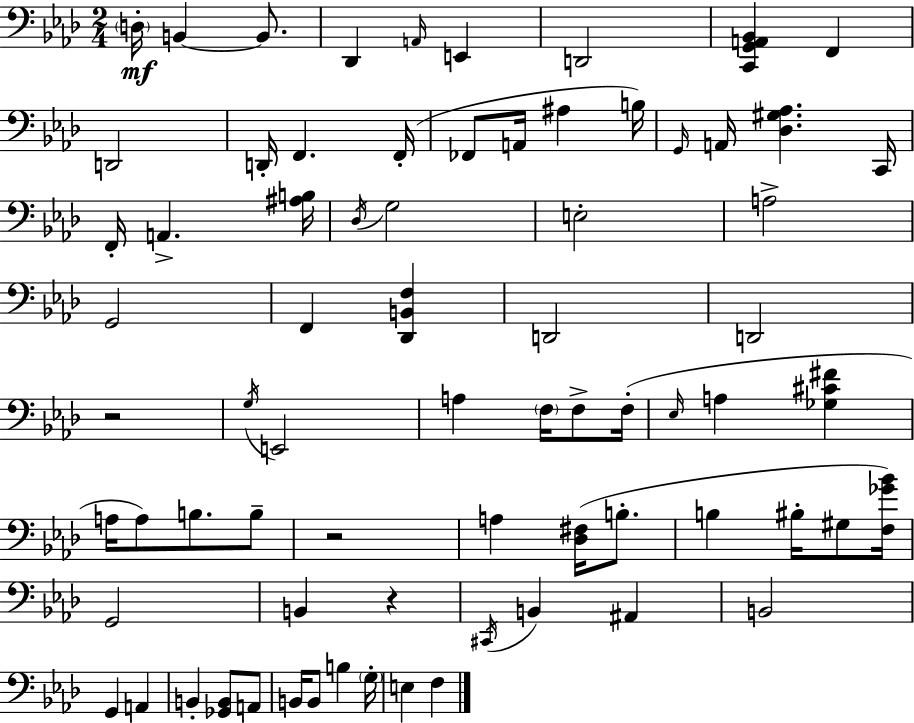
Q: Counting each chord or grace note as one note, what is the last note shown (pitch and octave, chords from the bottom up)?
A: F3